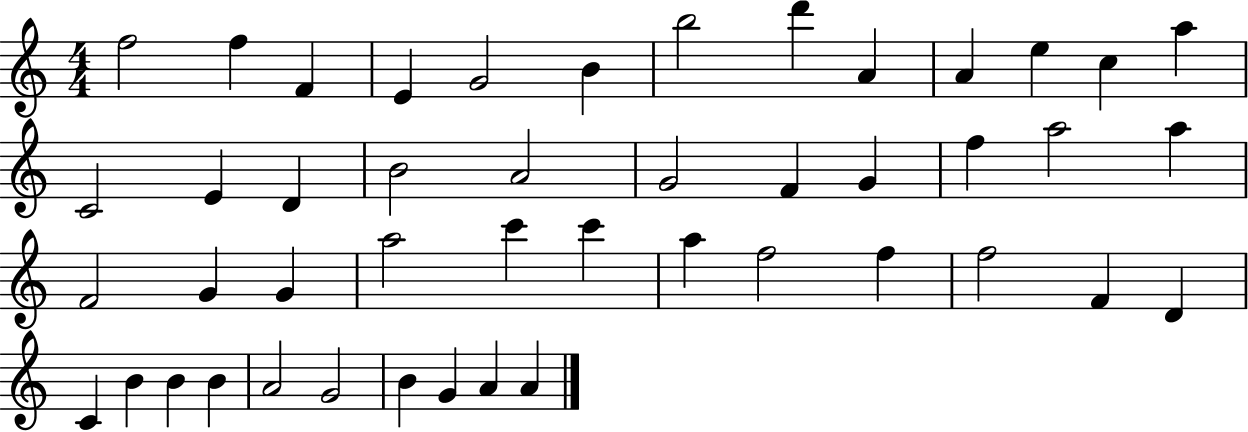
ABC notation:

X:1
T:
M:4/4
L:1/8
K:C
f4 f2 F2 | E2 G4 B2 | b4 d'2 A2 | A2 e2 c2 a2 |
C4 E2 D2 | B4 A4 | G4 F2 G2 | f2 a4 a2 |
F4 G2 G2 | a4 c'2 c'2 | a2 f4 f2 | f4 F2 D2 |
C2 B2 B2 B2 | A4 G4 | B2 G2 A2 A2 |]